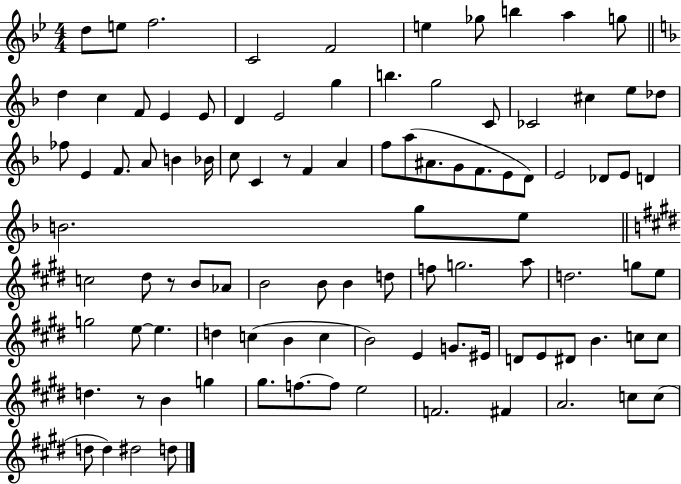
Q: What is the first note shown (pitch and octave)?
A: D5